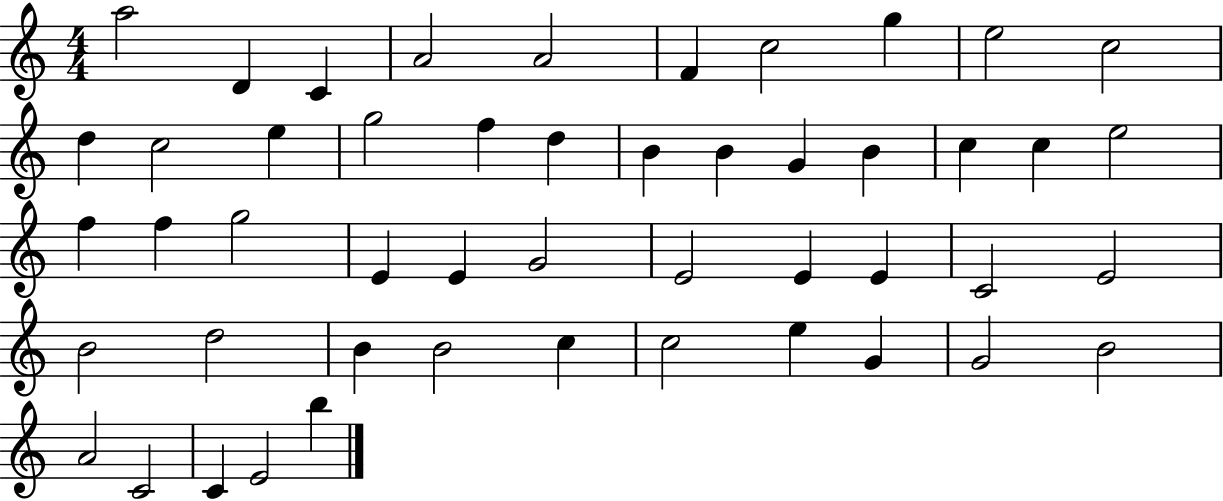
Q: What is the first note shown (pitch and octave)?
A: A5